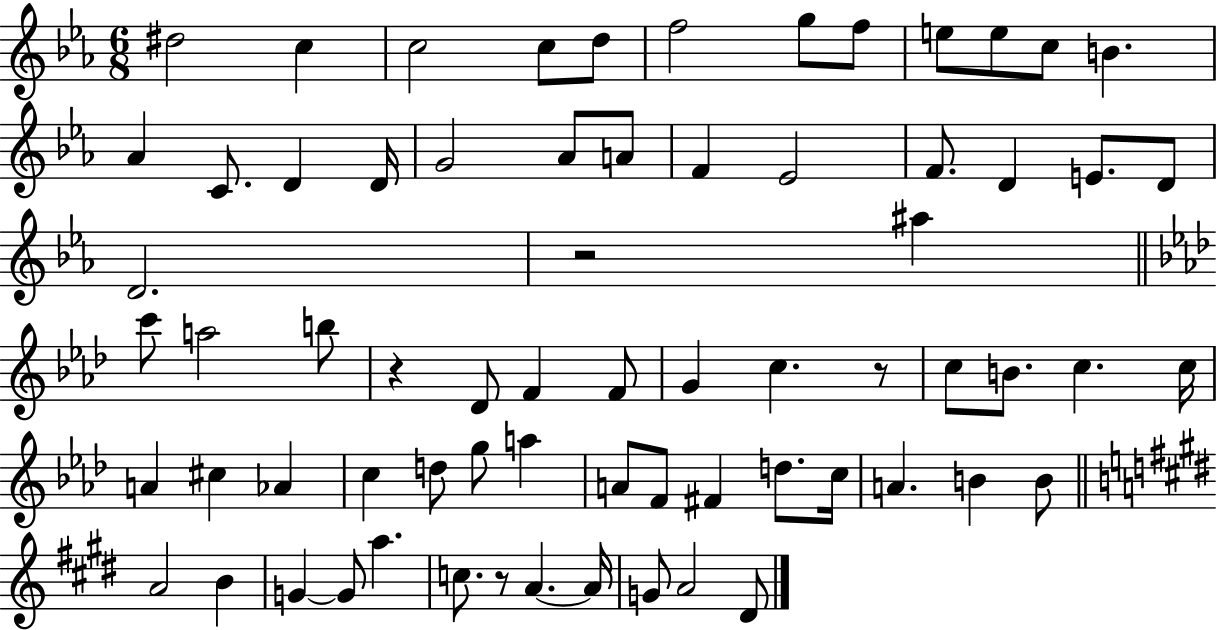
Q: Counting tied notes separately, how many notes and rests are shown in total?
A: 69